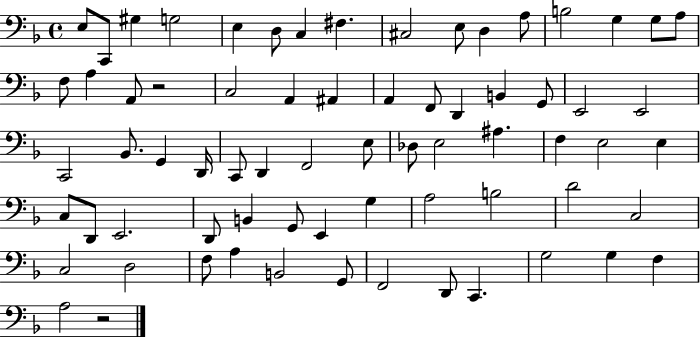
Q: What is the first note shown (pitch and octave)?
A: E3